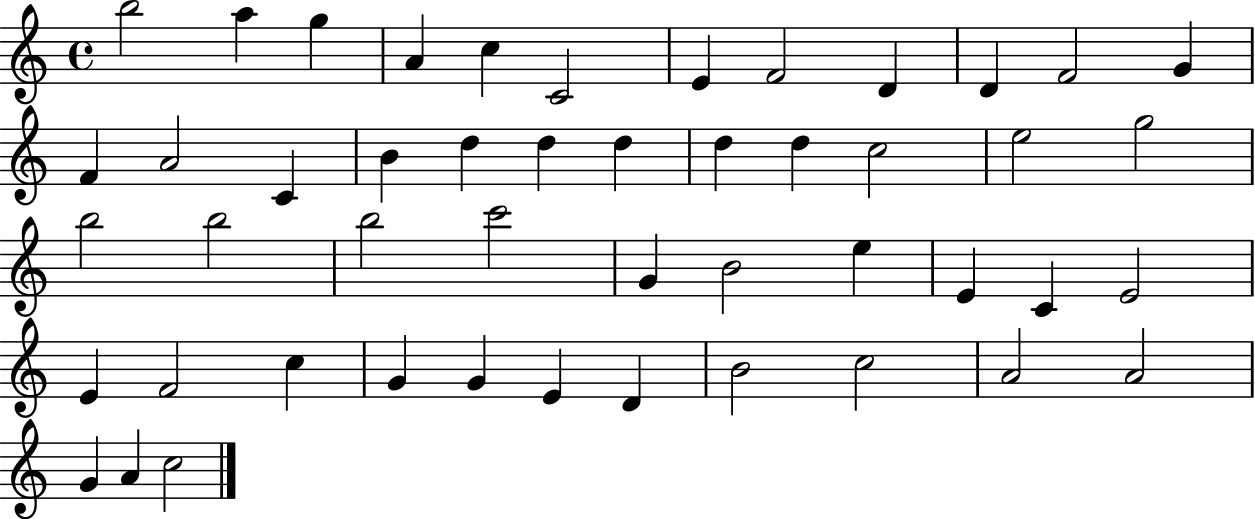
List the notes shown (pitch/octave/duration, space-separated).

B5/h A5/q G5/q A4/q C5/q C4/h E4/q F4/h D4/q D4/q F4/h G4/q F4/q A4/h C4/q B4/q D5/q D5/q D5/q D5/q D5/q C5/h E5/h G5/h B5/h B5/h B5/h C6/h G4/q B4/h E5/q E4/q C4/q E4/h E4/q F4/h C5/q G4/q G4/q E4/q D4/q B4/h C5/h A4/h A4/h G4/q A4/q C5/h